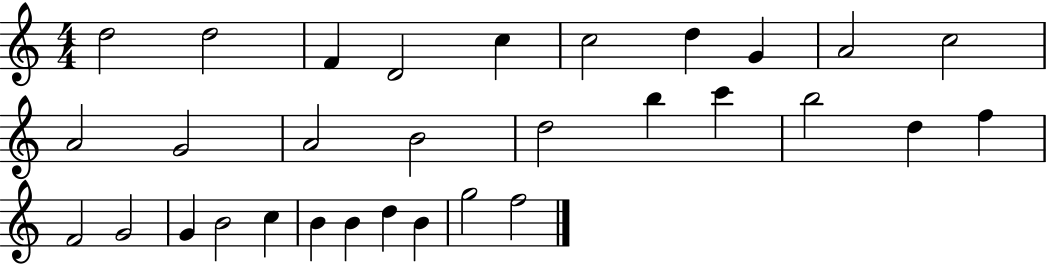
X:1
T:
M:4/4
L:1/8
K:C
d4 d4 | F2 D4 c2 | c4 d2 G2 | A4 c4 |
A4 G4 | A4 B4 | d4 b2 c'2 | b4 d2 f2 |
F4 G4 | G2 B4 c2 | B2 B2 d2 B2 | g4 f4 |]